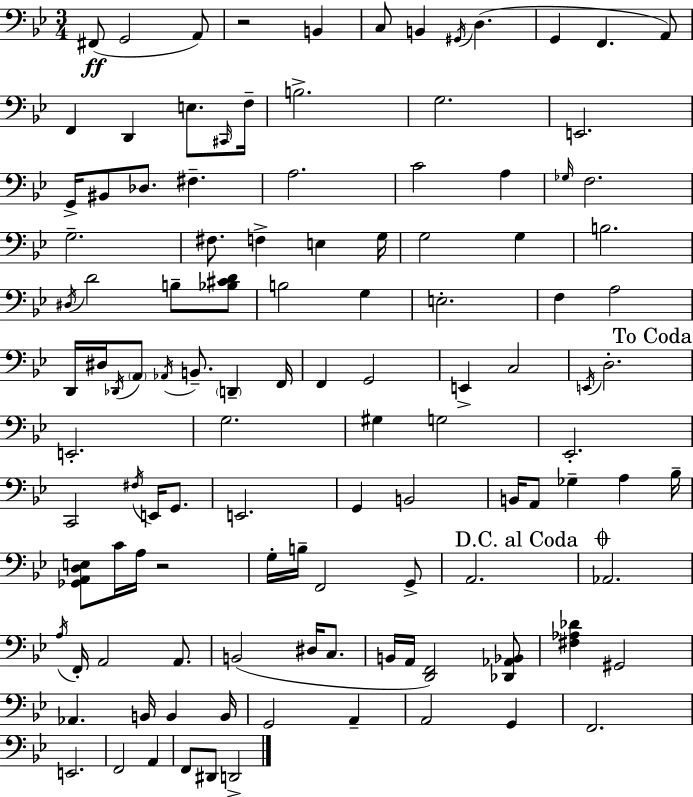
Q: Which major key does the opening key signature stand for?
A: Bb major